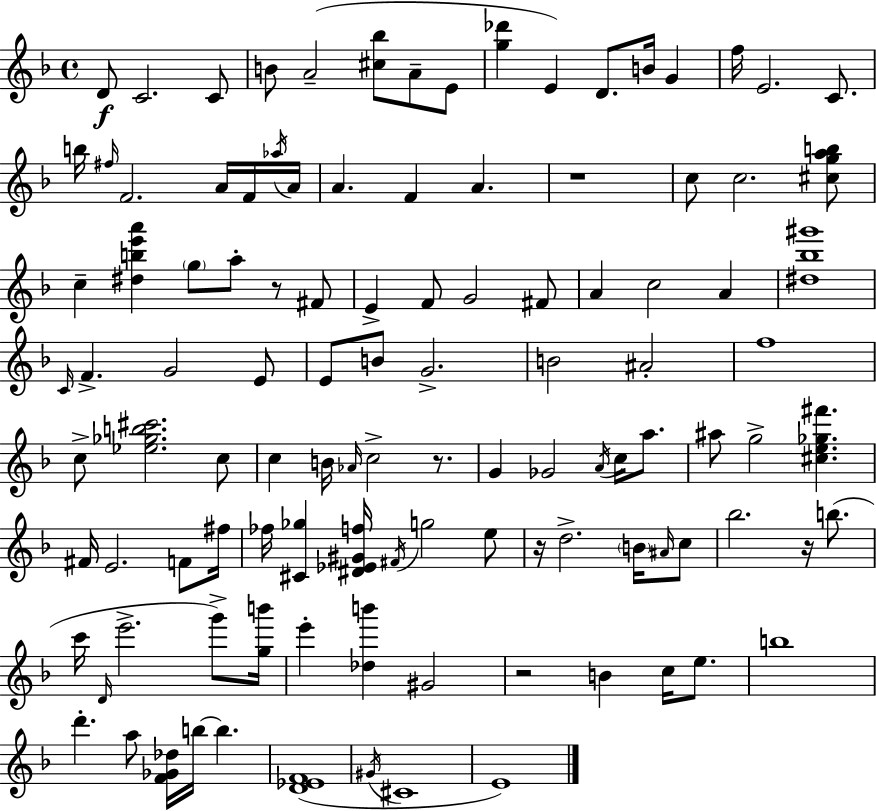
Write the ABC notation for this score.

X:1
T:
M:C
L:1/8
K:Dm
!f!D C6 C | =B (!tenuto!A4 [^c_b] !tenuto!A E | [g_d']2 E2) =D3/2 =B/2 G2 | f/2 E6 C3/2 |
=b/2 {^f/2} =F6 A/2 =F/2 {/_a/2} =A/2 | A3 F2 A3 | z8 | c c6 [^cga=b] |
!tenuto!c2 [^d=be'a']2 g .a z ^F | !accent!E2 F G4 ^F | A2 c4 A2 | [^db^g']8 |
{C/2} !accent!F3 G4 E | E =B !accent!G6 | =B4 .^A4 | f8 |
!accent!c [_e_g=b^c']6 =c | c2 =B/2 {_A/2} !accent!c4 z3/2 | G2 _G4 {/A/2} c/2 a3/2 | ^a !accent!g4 [^ce_g^f']3 |
^F/2 E6 =F ^f/2 | _f/2 [^C_g]2 [^D_E^G=f]/2 {/^F/2} =g4 =e | z/2 !accent!d6 =B/2 {^A/2} c | b6 z/2 (=b3/2 |
c'/2 {D/2} !accent!e'6 !accent!g') [g=b']/2 | .e'2 [_d=b']2 ^G4 | z4 =B2 c/2 e3/2 | =b8 |
.d'3 a [F_G_d]/2 =b/2- =b3 | ([D_EF]8 | {/^G/2} ^C8 | E8) |]